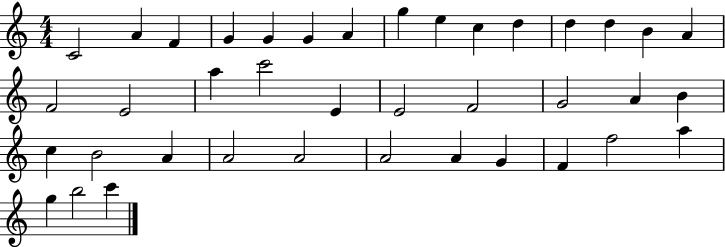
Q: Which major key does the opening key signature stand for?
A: C major